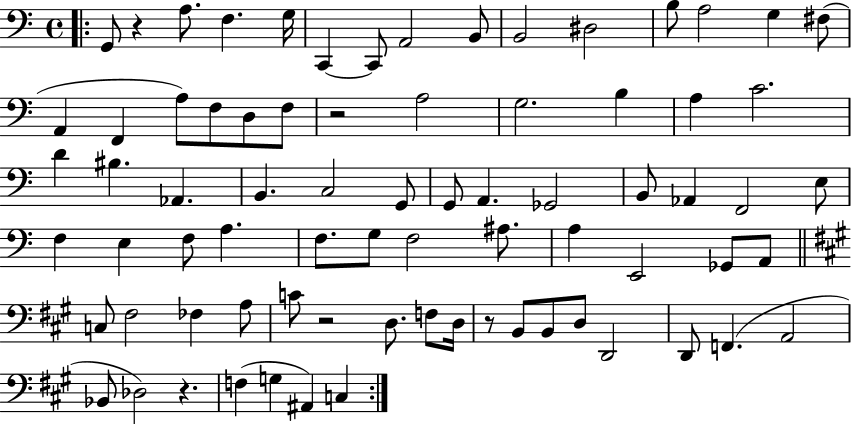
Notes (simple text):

G2/e R/q A3/e. F3/q. G3/s C2/q C2/e A2/h B2/e B2/h D#3/h B3/e A3/h G3/q F#3/e A2/q F2/q A3/e F3/e D3/e F3/e R/h A3/h G3/h. B3/q A3/q C4/h. D4/q B#3/q. Ab2/q. B2/q. C3/h G2/e G2/e A2/q. Gb2/h B2/e Ab2/q F2/h E3/e F3/q E3/q F3/e A3/q. F3/e. G3/e F3/h A#3/e. A3/q E2/h Gb2/e A2/e C3/e F#3/h Fb3/q A3/e C4/e R/h D3/e. F3/e D3/s R/e B2/e B2/e D3/e D2/h D2/e F2/q. A2/h Bb2/e Db3/h R/q. F3/q G3/q A#2/q C3/q